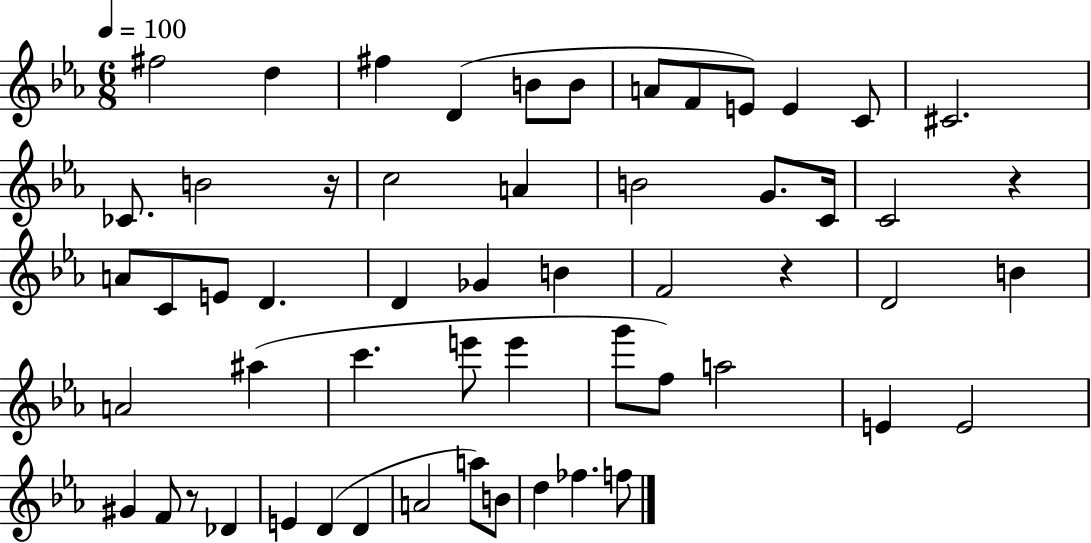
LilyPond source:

{
  \clef treble
  \numericTimeSignature
  \time 6/8
  \key ees \major
  \tempo 4 = 100
  fis''2 d''4 | fis''4 d'4( b'8 b'8 | a'8 f'8 e'8) e'4 c'8 | cis'2. | \break ces'8. b'2 r16 | c''2 a'4 | b'2 g'8. c'16 | c'2 r4 | \break a'8 c'8 e'8 d'4. | d'4 ges'4 b'4 | f'2 r4 | d'2 b'4 | \break a'2 ais''4( | c'''4. e'''8 e'''4 | g'''8 f''8) a''2 | e'4 e'2 | \break gis'4 f'8 r8 des'4 | e'4 d'4( d'4 | a'2 a''8) b'8 | d''4 fes''4. f''8 | \break \bar "|."
}